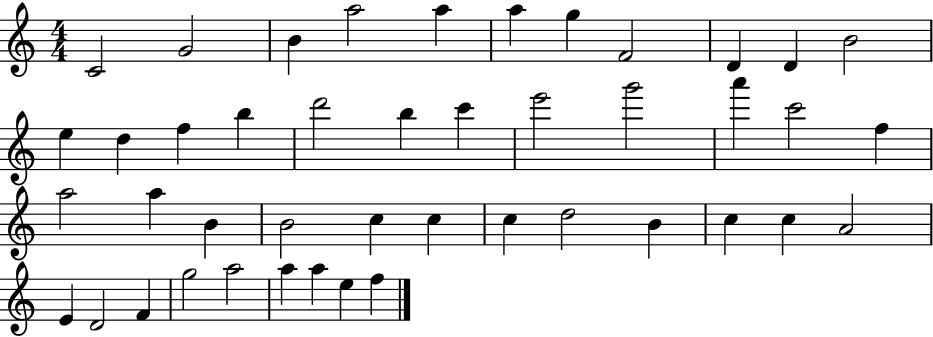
C4/h G4/h B4/q A5/h A5/q A5/q G5/q F4/h D4/q D4/q B4/h E5/q D5/q F5/q B5/q D6/h B5/q C6/q E6/h G6/h A6/q C6/h F5/q A5/h A5/q B4/q B4/h C5/q C5/q C5/q D5/h B4/q C5/q C5/q A4/h E4/q D4/h F4/q G5/h A5/h A5/q A5/q E5/q F5/q